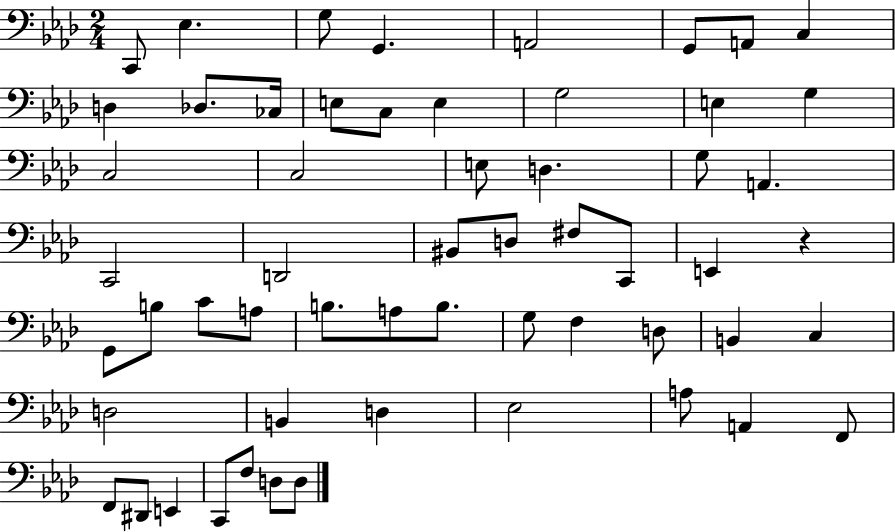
{
  \clef bass
  \numericTimeSignature
  \time 2/4
  \key aes \major
  c,8 ees4. | g8 g,4. | a,2 | g,8 a,8 c4 | \break d4 des8. ces16 | e8 c8 e4 | g2 | e4 g4 | \break c2 | c2 | e8 d4. | g8 a,4. | \break c,2 | d,2 | bis,8 d8 fis8 c,8 | e,4 r4 | \break g,8 b8 c'8 a8 | b8. a8 b8. | g8 f4 d8 | b,4 c4 | \break d2 | b,4 d4 | ees2 | a8 a,4 f,8 | \break f,8 dis,8 e,4 | c,8 f8 d8 d8 | \bar "|."
}